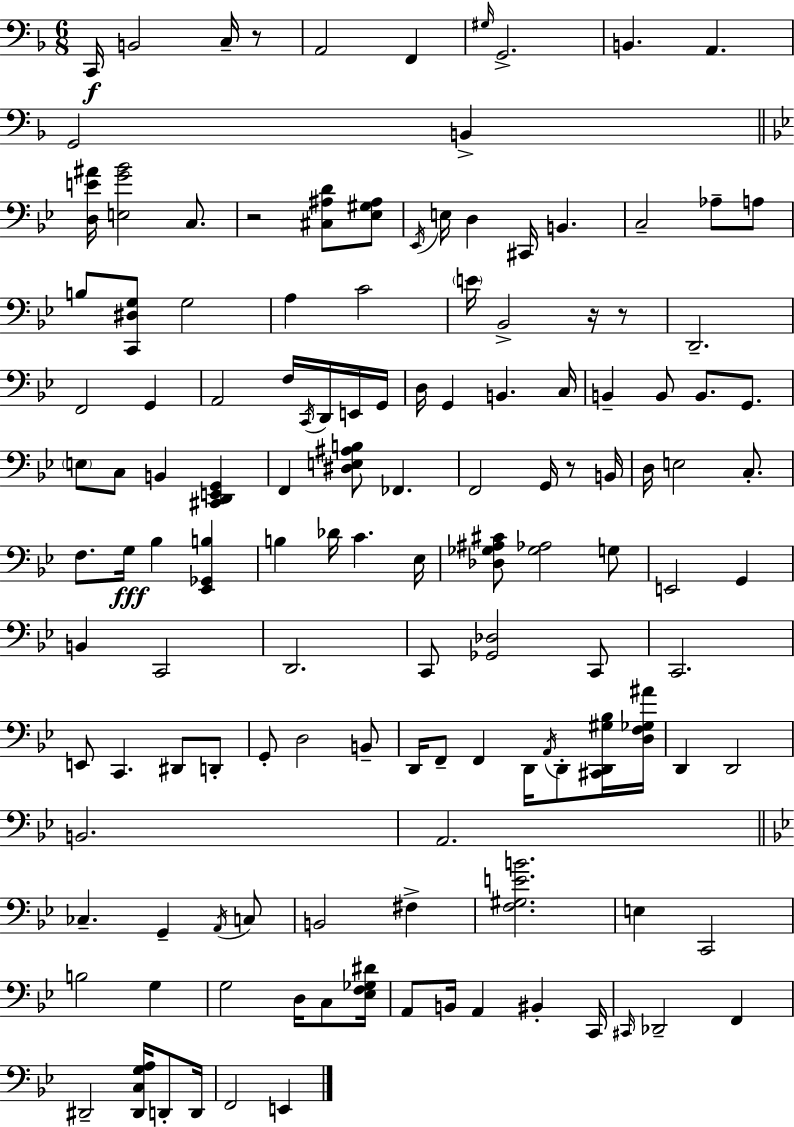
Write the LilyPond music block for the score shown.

{
  \clef bass
  \numericTimeSignature
  \time 6/8
  \key f \major
  c,16\f b,2 c16-- r8 | a,2 f,4 | \grace { gis16 } g,2.-> | b,4. a,4. | \break g,2 b,4-> | \bar "||" \break \key bes \major <d e' ais'>16 <e g' bes'>2 c8. | r2 <cis ais d'>8 <ees gis ais>8 | \acciaccatura { ees,16 } e16 d4 cis,16 b,4. | c2-- aes8-- a8 | \break b8 <c, dis g>8 g2 | a4 c'2 | \parenthesize e'16 bes,2-> r16 r8 | d,2.-- | \break f,2 g,4 | a,2 f16 \acciaccatura { c,16 } d,16 e,16 g,16 | d16 g,4 b,4. c16 | b,4-- b,8 b,8. g,8. | \break \parenthesize e8 c8 b,4 <cis, d, e, g,>4 | f,4 <dis e ais b>8 fes,4. | f,2 g,16 r8 b,16 | d16 e2 c8.-. | \break f8. g16\fff bes4 <ees, ges, b>4 | b4 des'16 c'4. ees16 | <des ges ais cis'>8 <ges aes>2 g8 | e,2 g,4 | \break b,4 c,2 | d,2. | c,8 <ges, des>2 c,8 | c,2. | \break e,8 c,4. dis,8 d,8-. | g,8-. d2 b,8-- | d,16 f,8-- f,4 d,16 \acciaccatura { a,16 } d,8-. <cis, d, gis bes>16 <d f ges ais'>16 | d,4 d,2 | \break b,2. | a,2. | \bar "||" \break \key bes \major ces4.-- g,4-- \acciaccatura { a,16 } c8 | b,2 fis4-> | <f gis e' b'>2. | e4 c,2 | \break b2 g4 | g2 d16 c8 <ees f ges dis'>16 | a,8 b,16 a,4 bis,4-. c,16 | \grace { cis,16 } des,2-- f,4 | \break dis,2-- <dis, c g a>16 d,8-. d,16 | f,2 e,4 | \bar "|."
}